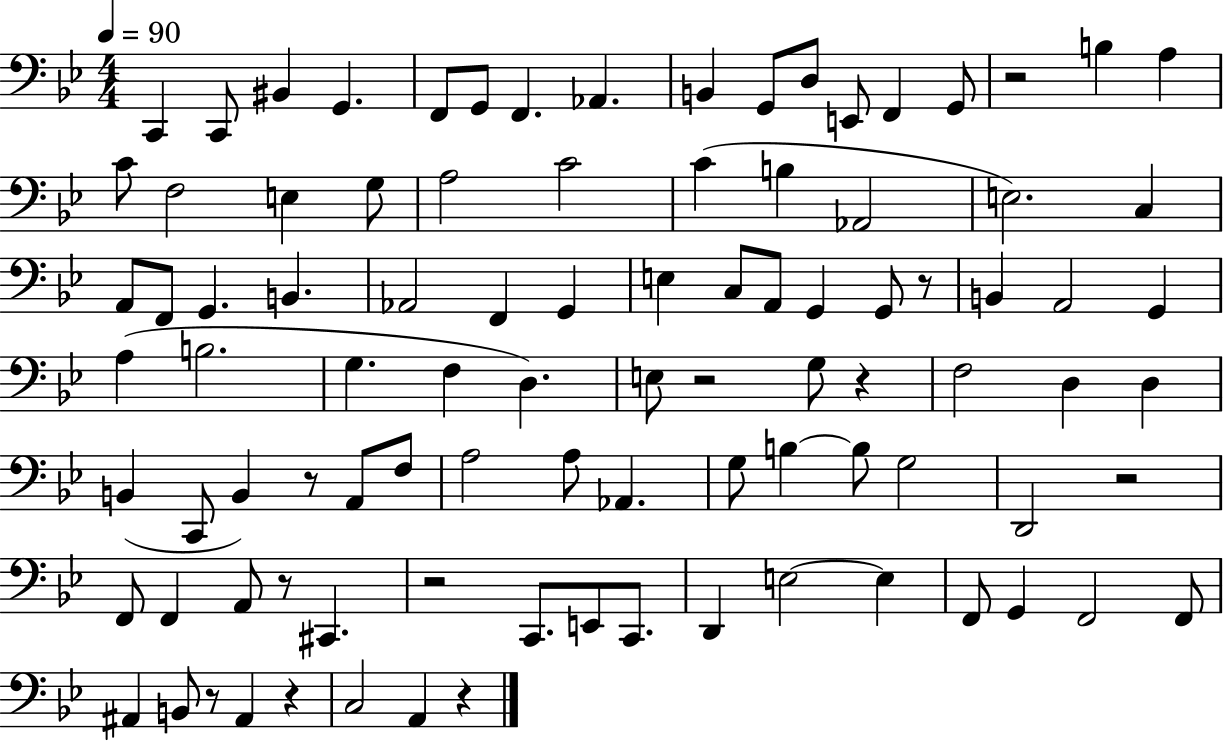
C2/q C2/e B#2/q G2/q. F2/e G2/e F2/q. Ab2/q. B2/q G2/e D3/e E2/e F2/q G2/e R/h B3/q A3/q C4/e F3/h E3/q G3/e A3/h C4/h C4/q B3/q Ab2/h E3/h. C3/q A2/e F2/e G2/q. B2/q. Ab2/h F2/q G2/q E3/q C3/e A2/e G2/q G2/e R/e B2/q A2/h G2/q A3/q B3/h. G3/q. F3/q D3/q. E3/e R/h G3/e R/q F3/h D3/q D3/q B2/q C2/e B2/q R/e A2/e F3/e A3/h A3/e Ab2/q. G3/e B3/q B3/e G3/h D2/h R/h F2/e F2/q A2/e R/e C#2/q. R/h C2/e. E2/e C2/e. D2/q E3/h E3/q F2/e G2/q F2/h F2/e A#2/q B2/e R/e A#2/q R/q C3/h A2/q R/q